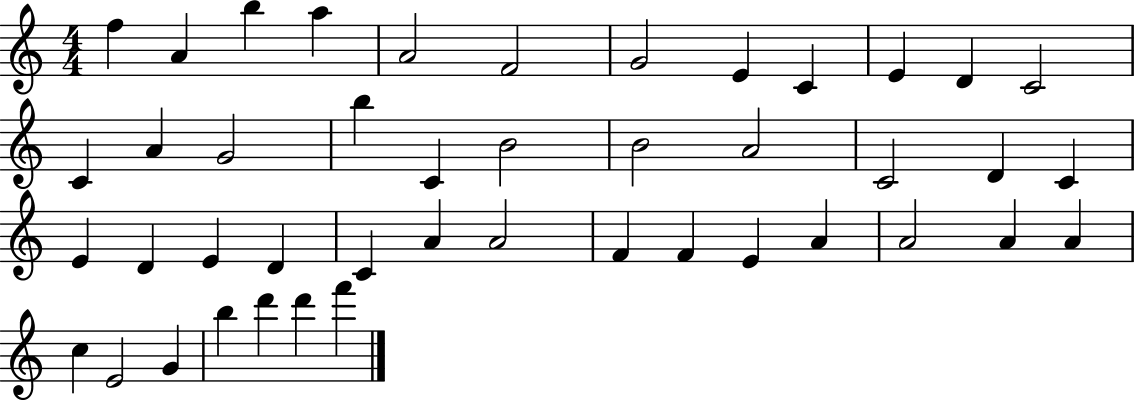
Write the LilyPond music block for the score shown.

{
  \clef treble
  \numericTimeSignature
  \time 4/4
  \key c \major
  f''4 a'4 b''4 a''4 | a'2 f'2 | g'2 e'4 c'4 | e'4 d'4 c'2 | \break c'4 a'4 g'2 | b''4 c'4 b'2 | b'2 a'2 | c'2 d'4 c'4 | \break e'4 d'4 e'4 d'4 | c'4 a'4 a'2 | f'4 f'4 e'4 a'4 | a'2 a'4 a'4 | \break c''4 e'2 g'4 | b''4 d'''4 d'''4 f'''4 | \bar "|."
}